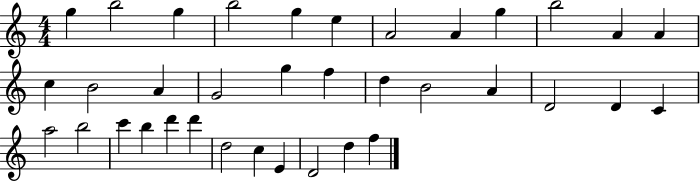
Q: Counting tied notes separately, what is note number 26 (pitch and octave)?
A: B5